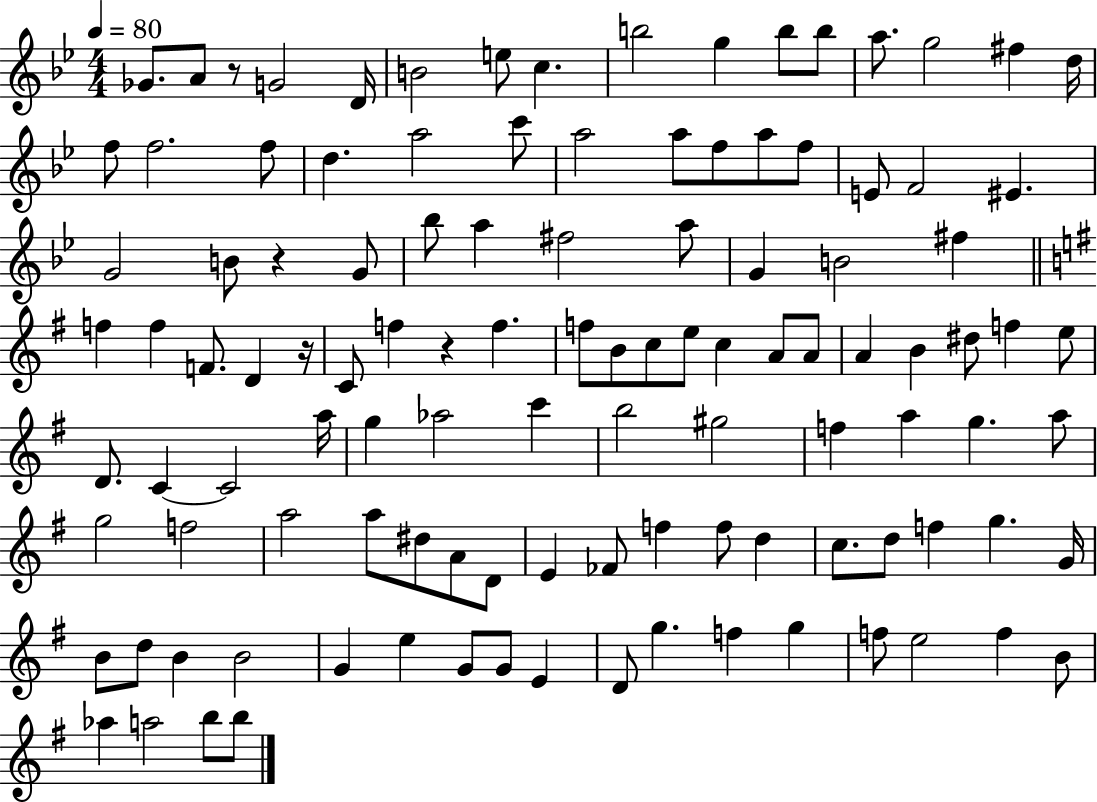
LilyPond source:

{
  \clef treble
  \numericTimeSignature
  \time 4/4
  \key bes \major
  \tempo 4 = 80
  ges'8. a'8 r8 g'2 d'16 | b'2 e''8 c''4. | b''2 g''4 b''8 b''8 | a''8. g''2 fis''4 d''16 | \break f''8 f''2. f''8 | d''4. a''2 c'''8 | a''2 a''8 f''8 a''8 f''8 | e'8 f'2 eis'4. | \break g'2 b'8 r4 g'8 | bes''8 a''4 fis''2 a''8 | g'4 b'2 fis''4 | \bar "||" \break \key g \major f''4 f''4 f'8. d'4 r16 | c'8 f''4 r4 f''4. | f''8 b'8 c''8 e''8 c''4 a'8 a'8 | a'4 b'4 dis''8 f''4 e''8 | \break d'8. c'4~ c'2 a''16 | g''4 aes''2 c'''4 | b''2 gis''2 | f''4 a''4 g''4. a''8 | \break g''2 f''2 | a''2 a''8 dis''8 a'8 d'8 | e'4 fes'8 f''4 f''8 d''4 | c''8. d''8 f''4 g''4. g'16 | \break b'8 d''8 b'4 b'2 | g'4 e''4 g'8 g'8 e'4 | d'8 g''4. f''4 g''4 | f''8 e''2 f''4 b'8 | \break aes''4 a''2 b''8 b''8 | \bar "|."
}